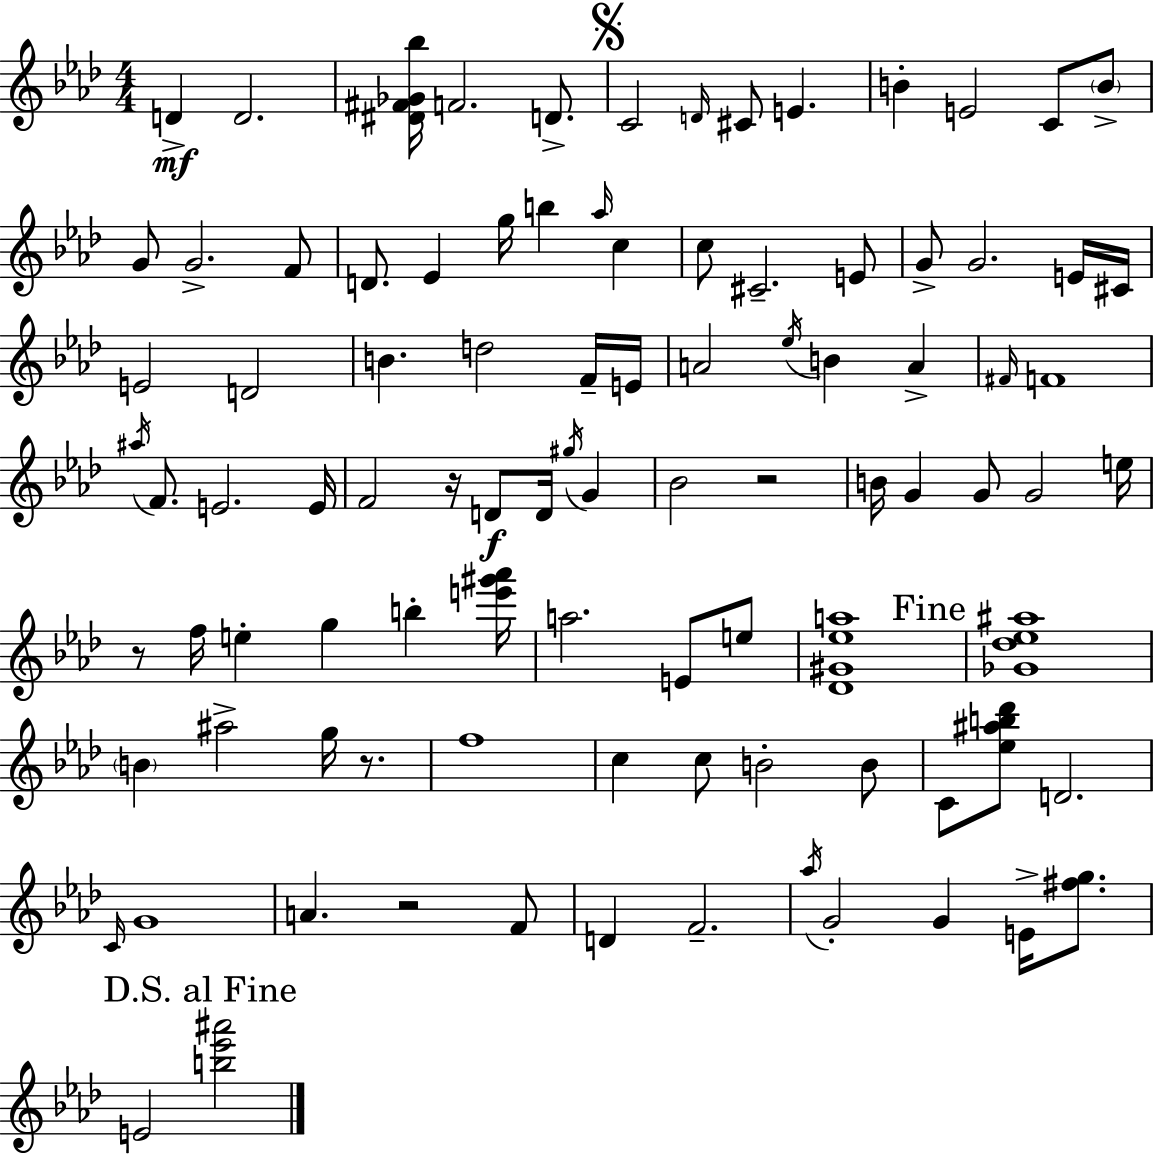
{
  \clef treble
  \numericTimeSignature
  \time 4/4
  \key f \minor
  d'4->\mf d'2. | <dis' fis' ges' bes''>16 f'2. d'8.-> | \mark \markup { \musicglyph "scripts.segno" } c'2 \grace { d'16 } cis'8 e'4. | b'4-. e'2 c'8 \parenthesize b'8-> | \break g'8 g'2.-> f'8 | d'8. ees'4 g''16 b''4 \grace { aes''16 } c''4 | c''8 cis'2.-- e'8 | g'8-> g'2. e'16 cis'16 | \break e'2 d'2 | b'4. d''2 f'16-- e'16 | a'2 \acciaccatura { ees''16 } b'4 a'4-> | \grace { fis'16 } f'1 | \break \acciaccatura { ais''16 } f'8. e'2. e'16 | f'2 r16 d'8\f d'16 \acciaccatura { gis''16 } g'4 | bes'2 r2 | b'16 g'4 g'8 g'2 e''16 | \break r8 f''16 e''4-. g''4 b''4-. <e''' gis''' aes'''>16 | a''2. e'8 e''8 | <des' gis' ees'' a''>1 | \once \override Score.RehearsalMark.break-visibility = #begin-of-line-invisible \once \override Score.RehearsalMark.self-alignment-X = #RIGHT \mark "Fine" <ges' des'' ees'' ais''>1 | \break \parenthesize b'4 ais''2-> g''16 r8. | f''1 | c''4 c''8 b'2-. b'8 | c'8 <ees'' ais'' b'' des'''>8 d'2. | \break \grace { c'16 } g'1 | a'4. r2 f'8 | d'4 f'2.-- | \acciaccatura { aes''16 } g'2-. g'4 e'16-> <fis'' g''>8. | \break e'2 <b'' ees''' ais'''>2 | \once \override Score.RehearsalMark.break-visibility = #begin-of-line-invisible \once \override Score.RehearsalMark.self-alignment-X = #RIGHT \mark "D.S. al Fine" \bar "|."
}